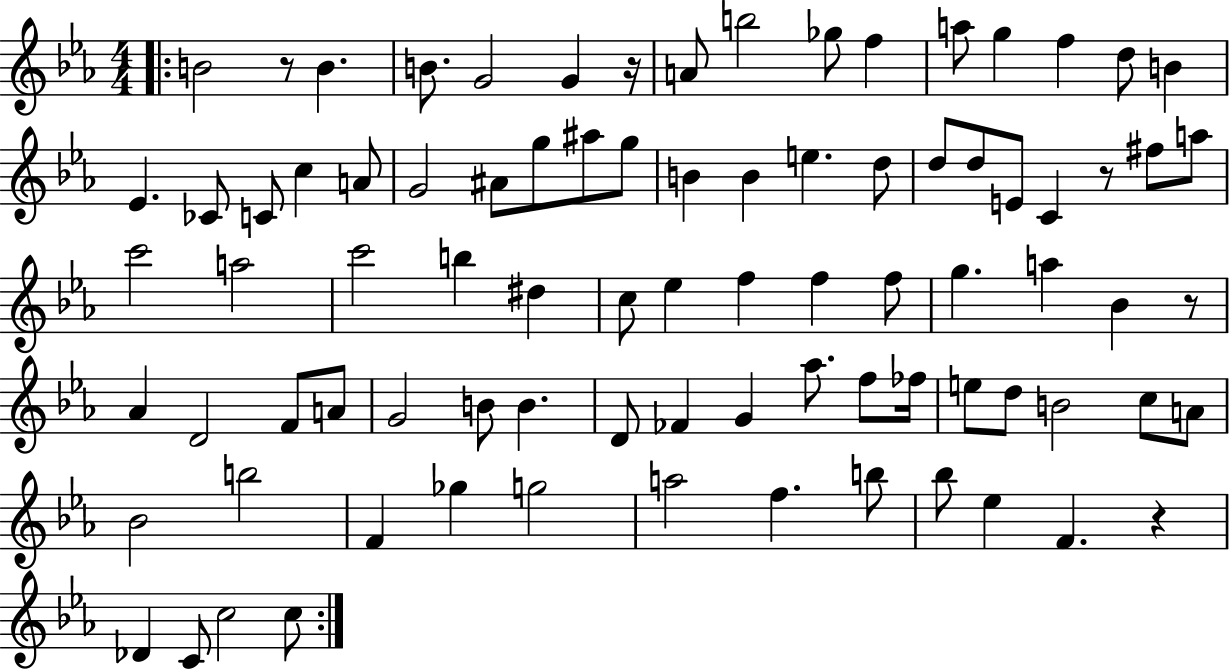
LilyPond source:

{
  \clef treble
  \numericTimeSignature
  \time 4/4
  \key ees \major
  \repeat volta 2 { \bar ".|:" b'2 r8 b'4. | b'8. g'2 g'4 r16 | a'8 b''2 ges''8 f''4 | a''8 g''4 f''4 d''8 b'4 | \break ees'4. ces'8 c'8 c''4 a'8 | g'2 ais'8 g''8 ais''8 g''8 | b'4 b'4 e''4. d''8 | d''8 d''8 e'8 c'4 r8 fis''8 a''8 | \break c'''2 a''2 | c'''2 b''4 dis''4 | c''8 ees''4 f''4 f''4 f''8 | g''4. a''4 bes'4 r8 | \break aes'4 d'2 f'8 a'8 | g'2 b'8 b'4. | d'8 fes'4 g'4 aes''8. f''8 fes''16 | e''8 d''8 b'2 c''8 a'8 | \break bes'2 b''2 | f'4 ges''4 g''2 | a''2 f''4. b''8 | bes''8 ees''4 f'4. r4 | \break des'4 c'8 c''2 c''8 | }
}